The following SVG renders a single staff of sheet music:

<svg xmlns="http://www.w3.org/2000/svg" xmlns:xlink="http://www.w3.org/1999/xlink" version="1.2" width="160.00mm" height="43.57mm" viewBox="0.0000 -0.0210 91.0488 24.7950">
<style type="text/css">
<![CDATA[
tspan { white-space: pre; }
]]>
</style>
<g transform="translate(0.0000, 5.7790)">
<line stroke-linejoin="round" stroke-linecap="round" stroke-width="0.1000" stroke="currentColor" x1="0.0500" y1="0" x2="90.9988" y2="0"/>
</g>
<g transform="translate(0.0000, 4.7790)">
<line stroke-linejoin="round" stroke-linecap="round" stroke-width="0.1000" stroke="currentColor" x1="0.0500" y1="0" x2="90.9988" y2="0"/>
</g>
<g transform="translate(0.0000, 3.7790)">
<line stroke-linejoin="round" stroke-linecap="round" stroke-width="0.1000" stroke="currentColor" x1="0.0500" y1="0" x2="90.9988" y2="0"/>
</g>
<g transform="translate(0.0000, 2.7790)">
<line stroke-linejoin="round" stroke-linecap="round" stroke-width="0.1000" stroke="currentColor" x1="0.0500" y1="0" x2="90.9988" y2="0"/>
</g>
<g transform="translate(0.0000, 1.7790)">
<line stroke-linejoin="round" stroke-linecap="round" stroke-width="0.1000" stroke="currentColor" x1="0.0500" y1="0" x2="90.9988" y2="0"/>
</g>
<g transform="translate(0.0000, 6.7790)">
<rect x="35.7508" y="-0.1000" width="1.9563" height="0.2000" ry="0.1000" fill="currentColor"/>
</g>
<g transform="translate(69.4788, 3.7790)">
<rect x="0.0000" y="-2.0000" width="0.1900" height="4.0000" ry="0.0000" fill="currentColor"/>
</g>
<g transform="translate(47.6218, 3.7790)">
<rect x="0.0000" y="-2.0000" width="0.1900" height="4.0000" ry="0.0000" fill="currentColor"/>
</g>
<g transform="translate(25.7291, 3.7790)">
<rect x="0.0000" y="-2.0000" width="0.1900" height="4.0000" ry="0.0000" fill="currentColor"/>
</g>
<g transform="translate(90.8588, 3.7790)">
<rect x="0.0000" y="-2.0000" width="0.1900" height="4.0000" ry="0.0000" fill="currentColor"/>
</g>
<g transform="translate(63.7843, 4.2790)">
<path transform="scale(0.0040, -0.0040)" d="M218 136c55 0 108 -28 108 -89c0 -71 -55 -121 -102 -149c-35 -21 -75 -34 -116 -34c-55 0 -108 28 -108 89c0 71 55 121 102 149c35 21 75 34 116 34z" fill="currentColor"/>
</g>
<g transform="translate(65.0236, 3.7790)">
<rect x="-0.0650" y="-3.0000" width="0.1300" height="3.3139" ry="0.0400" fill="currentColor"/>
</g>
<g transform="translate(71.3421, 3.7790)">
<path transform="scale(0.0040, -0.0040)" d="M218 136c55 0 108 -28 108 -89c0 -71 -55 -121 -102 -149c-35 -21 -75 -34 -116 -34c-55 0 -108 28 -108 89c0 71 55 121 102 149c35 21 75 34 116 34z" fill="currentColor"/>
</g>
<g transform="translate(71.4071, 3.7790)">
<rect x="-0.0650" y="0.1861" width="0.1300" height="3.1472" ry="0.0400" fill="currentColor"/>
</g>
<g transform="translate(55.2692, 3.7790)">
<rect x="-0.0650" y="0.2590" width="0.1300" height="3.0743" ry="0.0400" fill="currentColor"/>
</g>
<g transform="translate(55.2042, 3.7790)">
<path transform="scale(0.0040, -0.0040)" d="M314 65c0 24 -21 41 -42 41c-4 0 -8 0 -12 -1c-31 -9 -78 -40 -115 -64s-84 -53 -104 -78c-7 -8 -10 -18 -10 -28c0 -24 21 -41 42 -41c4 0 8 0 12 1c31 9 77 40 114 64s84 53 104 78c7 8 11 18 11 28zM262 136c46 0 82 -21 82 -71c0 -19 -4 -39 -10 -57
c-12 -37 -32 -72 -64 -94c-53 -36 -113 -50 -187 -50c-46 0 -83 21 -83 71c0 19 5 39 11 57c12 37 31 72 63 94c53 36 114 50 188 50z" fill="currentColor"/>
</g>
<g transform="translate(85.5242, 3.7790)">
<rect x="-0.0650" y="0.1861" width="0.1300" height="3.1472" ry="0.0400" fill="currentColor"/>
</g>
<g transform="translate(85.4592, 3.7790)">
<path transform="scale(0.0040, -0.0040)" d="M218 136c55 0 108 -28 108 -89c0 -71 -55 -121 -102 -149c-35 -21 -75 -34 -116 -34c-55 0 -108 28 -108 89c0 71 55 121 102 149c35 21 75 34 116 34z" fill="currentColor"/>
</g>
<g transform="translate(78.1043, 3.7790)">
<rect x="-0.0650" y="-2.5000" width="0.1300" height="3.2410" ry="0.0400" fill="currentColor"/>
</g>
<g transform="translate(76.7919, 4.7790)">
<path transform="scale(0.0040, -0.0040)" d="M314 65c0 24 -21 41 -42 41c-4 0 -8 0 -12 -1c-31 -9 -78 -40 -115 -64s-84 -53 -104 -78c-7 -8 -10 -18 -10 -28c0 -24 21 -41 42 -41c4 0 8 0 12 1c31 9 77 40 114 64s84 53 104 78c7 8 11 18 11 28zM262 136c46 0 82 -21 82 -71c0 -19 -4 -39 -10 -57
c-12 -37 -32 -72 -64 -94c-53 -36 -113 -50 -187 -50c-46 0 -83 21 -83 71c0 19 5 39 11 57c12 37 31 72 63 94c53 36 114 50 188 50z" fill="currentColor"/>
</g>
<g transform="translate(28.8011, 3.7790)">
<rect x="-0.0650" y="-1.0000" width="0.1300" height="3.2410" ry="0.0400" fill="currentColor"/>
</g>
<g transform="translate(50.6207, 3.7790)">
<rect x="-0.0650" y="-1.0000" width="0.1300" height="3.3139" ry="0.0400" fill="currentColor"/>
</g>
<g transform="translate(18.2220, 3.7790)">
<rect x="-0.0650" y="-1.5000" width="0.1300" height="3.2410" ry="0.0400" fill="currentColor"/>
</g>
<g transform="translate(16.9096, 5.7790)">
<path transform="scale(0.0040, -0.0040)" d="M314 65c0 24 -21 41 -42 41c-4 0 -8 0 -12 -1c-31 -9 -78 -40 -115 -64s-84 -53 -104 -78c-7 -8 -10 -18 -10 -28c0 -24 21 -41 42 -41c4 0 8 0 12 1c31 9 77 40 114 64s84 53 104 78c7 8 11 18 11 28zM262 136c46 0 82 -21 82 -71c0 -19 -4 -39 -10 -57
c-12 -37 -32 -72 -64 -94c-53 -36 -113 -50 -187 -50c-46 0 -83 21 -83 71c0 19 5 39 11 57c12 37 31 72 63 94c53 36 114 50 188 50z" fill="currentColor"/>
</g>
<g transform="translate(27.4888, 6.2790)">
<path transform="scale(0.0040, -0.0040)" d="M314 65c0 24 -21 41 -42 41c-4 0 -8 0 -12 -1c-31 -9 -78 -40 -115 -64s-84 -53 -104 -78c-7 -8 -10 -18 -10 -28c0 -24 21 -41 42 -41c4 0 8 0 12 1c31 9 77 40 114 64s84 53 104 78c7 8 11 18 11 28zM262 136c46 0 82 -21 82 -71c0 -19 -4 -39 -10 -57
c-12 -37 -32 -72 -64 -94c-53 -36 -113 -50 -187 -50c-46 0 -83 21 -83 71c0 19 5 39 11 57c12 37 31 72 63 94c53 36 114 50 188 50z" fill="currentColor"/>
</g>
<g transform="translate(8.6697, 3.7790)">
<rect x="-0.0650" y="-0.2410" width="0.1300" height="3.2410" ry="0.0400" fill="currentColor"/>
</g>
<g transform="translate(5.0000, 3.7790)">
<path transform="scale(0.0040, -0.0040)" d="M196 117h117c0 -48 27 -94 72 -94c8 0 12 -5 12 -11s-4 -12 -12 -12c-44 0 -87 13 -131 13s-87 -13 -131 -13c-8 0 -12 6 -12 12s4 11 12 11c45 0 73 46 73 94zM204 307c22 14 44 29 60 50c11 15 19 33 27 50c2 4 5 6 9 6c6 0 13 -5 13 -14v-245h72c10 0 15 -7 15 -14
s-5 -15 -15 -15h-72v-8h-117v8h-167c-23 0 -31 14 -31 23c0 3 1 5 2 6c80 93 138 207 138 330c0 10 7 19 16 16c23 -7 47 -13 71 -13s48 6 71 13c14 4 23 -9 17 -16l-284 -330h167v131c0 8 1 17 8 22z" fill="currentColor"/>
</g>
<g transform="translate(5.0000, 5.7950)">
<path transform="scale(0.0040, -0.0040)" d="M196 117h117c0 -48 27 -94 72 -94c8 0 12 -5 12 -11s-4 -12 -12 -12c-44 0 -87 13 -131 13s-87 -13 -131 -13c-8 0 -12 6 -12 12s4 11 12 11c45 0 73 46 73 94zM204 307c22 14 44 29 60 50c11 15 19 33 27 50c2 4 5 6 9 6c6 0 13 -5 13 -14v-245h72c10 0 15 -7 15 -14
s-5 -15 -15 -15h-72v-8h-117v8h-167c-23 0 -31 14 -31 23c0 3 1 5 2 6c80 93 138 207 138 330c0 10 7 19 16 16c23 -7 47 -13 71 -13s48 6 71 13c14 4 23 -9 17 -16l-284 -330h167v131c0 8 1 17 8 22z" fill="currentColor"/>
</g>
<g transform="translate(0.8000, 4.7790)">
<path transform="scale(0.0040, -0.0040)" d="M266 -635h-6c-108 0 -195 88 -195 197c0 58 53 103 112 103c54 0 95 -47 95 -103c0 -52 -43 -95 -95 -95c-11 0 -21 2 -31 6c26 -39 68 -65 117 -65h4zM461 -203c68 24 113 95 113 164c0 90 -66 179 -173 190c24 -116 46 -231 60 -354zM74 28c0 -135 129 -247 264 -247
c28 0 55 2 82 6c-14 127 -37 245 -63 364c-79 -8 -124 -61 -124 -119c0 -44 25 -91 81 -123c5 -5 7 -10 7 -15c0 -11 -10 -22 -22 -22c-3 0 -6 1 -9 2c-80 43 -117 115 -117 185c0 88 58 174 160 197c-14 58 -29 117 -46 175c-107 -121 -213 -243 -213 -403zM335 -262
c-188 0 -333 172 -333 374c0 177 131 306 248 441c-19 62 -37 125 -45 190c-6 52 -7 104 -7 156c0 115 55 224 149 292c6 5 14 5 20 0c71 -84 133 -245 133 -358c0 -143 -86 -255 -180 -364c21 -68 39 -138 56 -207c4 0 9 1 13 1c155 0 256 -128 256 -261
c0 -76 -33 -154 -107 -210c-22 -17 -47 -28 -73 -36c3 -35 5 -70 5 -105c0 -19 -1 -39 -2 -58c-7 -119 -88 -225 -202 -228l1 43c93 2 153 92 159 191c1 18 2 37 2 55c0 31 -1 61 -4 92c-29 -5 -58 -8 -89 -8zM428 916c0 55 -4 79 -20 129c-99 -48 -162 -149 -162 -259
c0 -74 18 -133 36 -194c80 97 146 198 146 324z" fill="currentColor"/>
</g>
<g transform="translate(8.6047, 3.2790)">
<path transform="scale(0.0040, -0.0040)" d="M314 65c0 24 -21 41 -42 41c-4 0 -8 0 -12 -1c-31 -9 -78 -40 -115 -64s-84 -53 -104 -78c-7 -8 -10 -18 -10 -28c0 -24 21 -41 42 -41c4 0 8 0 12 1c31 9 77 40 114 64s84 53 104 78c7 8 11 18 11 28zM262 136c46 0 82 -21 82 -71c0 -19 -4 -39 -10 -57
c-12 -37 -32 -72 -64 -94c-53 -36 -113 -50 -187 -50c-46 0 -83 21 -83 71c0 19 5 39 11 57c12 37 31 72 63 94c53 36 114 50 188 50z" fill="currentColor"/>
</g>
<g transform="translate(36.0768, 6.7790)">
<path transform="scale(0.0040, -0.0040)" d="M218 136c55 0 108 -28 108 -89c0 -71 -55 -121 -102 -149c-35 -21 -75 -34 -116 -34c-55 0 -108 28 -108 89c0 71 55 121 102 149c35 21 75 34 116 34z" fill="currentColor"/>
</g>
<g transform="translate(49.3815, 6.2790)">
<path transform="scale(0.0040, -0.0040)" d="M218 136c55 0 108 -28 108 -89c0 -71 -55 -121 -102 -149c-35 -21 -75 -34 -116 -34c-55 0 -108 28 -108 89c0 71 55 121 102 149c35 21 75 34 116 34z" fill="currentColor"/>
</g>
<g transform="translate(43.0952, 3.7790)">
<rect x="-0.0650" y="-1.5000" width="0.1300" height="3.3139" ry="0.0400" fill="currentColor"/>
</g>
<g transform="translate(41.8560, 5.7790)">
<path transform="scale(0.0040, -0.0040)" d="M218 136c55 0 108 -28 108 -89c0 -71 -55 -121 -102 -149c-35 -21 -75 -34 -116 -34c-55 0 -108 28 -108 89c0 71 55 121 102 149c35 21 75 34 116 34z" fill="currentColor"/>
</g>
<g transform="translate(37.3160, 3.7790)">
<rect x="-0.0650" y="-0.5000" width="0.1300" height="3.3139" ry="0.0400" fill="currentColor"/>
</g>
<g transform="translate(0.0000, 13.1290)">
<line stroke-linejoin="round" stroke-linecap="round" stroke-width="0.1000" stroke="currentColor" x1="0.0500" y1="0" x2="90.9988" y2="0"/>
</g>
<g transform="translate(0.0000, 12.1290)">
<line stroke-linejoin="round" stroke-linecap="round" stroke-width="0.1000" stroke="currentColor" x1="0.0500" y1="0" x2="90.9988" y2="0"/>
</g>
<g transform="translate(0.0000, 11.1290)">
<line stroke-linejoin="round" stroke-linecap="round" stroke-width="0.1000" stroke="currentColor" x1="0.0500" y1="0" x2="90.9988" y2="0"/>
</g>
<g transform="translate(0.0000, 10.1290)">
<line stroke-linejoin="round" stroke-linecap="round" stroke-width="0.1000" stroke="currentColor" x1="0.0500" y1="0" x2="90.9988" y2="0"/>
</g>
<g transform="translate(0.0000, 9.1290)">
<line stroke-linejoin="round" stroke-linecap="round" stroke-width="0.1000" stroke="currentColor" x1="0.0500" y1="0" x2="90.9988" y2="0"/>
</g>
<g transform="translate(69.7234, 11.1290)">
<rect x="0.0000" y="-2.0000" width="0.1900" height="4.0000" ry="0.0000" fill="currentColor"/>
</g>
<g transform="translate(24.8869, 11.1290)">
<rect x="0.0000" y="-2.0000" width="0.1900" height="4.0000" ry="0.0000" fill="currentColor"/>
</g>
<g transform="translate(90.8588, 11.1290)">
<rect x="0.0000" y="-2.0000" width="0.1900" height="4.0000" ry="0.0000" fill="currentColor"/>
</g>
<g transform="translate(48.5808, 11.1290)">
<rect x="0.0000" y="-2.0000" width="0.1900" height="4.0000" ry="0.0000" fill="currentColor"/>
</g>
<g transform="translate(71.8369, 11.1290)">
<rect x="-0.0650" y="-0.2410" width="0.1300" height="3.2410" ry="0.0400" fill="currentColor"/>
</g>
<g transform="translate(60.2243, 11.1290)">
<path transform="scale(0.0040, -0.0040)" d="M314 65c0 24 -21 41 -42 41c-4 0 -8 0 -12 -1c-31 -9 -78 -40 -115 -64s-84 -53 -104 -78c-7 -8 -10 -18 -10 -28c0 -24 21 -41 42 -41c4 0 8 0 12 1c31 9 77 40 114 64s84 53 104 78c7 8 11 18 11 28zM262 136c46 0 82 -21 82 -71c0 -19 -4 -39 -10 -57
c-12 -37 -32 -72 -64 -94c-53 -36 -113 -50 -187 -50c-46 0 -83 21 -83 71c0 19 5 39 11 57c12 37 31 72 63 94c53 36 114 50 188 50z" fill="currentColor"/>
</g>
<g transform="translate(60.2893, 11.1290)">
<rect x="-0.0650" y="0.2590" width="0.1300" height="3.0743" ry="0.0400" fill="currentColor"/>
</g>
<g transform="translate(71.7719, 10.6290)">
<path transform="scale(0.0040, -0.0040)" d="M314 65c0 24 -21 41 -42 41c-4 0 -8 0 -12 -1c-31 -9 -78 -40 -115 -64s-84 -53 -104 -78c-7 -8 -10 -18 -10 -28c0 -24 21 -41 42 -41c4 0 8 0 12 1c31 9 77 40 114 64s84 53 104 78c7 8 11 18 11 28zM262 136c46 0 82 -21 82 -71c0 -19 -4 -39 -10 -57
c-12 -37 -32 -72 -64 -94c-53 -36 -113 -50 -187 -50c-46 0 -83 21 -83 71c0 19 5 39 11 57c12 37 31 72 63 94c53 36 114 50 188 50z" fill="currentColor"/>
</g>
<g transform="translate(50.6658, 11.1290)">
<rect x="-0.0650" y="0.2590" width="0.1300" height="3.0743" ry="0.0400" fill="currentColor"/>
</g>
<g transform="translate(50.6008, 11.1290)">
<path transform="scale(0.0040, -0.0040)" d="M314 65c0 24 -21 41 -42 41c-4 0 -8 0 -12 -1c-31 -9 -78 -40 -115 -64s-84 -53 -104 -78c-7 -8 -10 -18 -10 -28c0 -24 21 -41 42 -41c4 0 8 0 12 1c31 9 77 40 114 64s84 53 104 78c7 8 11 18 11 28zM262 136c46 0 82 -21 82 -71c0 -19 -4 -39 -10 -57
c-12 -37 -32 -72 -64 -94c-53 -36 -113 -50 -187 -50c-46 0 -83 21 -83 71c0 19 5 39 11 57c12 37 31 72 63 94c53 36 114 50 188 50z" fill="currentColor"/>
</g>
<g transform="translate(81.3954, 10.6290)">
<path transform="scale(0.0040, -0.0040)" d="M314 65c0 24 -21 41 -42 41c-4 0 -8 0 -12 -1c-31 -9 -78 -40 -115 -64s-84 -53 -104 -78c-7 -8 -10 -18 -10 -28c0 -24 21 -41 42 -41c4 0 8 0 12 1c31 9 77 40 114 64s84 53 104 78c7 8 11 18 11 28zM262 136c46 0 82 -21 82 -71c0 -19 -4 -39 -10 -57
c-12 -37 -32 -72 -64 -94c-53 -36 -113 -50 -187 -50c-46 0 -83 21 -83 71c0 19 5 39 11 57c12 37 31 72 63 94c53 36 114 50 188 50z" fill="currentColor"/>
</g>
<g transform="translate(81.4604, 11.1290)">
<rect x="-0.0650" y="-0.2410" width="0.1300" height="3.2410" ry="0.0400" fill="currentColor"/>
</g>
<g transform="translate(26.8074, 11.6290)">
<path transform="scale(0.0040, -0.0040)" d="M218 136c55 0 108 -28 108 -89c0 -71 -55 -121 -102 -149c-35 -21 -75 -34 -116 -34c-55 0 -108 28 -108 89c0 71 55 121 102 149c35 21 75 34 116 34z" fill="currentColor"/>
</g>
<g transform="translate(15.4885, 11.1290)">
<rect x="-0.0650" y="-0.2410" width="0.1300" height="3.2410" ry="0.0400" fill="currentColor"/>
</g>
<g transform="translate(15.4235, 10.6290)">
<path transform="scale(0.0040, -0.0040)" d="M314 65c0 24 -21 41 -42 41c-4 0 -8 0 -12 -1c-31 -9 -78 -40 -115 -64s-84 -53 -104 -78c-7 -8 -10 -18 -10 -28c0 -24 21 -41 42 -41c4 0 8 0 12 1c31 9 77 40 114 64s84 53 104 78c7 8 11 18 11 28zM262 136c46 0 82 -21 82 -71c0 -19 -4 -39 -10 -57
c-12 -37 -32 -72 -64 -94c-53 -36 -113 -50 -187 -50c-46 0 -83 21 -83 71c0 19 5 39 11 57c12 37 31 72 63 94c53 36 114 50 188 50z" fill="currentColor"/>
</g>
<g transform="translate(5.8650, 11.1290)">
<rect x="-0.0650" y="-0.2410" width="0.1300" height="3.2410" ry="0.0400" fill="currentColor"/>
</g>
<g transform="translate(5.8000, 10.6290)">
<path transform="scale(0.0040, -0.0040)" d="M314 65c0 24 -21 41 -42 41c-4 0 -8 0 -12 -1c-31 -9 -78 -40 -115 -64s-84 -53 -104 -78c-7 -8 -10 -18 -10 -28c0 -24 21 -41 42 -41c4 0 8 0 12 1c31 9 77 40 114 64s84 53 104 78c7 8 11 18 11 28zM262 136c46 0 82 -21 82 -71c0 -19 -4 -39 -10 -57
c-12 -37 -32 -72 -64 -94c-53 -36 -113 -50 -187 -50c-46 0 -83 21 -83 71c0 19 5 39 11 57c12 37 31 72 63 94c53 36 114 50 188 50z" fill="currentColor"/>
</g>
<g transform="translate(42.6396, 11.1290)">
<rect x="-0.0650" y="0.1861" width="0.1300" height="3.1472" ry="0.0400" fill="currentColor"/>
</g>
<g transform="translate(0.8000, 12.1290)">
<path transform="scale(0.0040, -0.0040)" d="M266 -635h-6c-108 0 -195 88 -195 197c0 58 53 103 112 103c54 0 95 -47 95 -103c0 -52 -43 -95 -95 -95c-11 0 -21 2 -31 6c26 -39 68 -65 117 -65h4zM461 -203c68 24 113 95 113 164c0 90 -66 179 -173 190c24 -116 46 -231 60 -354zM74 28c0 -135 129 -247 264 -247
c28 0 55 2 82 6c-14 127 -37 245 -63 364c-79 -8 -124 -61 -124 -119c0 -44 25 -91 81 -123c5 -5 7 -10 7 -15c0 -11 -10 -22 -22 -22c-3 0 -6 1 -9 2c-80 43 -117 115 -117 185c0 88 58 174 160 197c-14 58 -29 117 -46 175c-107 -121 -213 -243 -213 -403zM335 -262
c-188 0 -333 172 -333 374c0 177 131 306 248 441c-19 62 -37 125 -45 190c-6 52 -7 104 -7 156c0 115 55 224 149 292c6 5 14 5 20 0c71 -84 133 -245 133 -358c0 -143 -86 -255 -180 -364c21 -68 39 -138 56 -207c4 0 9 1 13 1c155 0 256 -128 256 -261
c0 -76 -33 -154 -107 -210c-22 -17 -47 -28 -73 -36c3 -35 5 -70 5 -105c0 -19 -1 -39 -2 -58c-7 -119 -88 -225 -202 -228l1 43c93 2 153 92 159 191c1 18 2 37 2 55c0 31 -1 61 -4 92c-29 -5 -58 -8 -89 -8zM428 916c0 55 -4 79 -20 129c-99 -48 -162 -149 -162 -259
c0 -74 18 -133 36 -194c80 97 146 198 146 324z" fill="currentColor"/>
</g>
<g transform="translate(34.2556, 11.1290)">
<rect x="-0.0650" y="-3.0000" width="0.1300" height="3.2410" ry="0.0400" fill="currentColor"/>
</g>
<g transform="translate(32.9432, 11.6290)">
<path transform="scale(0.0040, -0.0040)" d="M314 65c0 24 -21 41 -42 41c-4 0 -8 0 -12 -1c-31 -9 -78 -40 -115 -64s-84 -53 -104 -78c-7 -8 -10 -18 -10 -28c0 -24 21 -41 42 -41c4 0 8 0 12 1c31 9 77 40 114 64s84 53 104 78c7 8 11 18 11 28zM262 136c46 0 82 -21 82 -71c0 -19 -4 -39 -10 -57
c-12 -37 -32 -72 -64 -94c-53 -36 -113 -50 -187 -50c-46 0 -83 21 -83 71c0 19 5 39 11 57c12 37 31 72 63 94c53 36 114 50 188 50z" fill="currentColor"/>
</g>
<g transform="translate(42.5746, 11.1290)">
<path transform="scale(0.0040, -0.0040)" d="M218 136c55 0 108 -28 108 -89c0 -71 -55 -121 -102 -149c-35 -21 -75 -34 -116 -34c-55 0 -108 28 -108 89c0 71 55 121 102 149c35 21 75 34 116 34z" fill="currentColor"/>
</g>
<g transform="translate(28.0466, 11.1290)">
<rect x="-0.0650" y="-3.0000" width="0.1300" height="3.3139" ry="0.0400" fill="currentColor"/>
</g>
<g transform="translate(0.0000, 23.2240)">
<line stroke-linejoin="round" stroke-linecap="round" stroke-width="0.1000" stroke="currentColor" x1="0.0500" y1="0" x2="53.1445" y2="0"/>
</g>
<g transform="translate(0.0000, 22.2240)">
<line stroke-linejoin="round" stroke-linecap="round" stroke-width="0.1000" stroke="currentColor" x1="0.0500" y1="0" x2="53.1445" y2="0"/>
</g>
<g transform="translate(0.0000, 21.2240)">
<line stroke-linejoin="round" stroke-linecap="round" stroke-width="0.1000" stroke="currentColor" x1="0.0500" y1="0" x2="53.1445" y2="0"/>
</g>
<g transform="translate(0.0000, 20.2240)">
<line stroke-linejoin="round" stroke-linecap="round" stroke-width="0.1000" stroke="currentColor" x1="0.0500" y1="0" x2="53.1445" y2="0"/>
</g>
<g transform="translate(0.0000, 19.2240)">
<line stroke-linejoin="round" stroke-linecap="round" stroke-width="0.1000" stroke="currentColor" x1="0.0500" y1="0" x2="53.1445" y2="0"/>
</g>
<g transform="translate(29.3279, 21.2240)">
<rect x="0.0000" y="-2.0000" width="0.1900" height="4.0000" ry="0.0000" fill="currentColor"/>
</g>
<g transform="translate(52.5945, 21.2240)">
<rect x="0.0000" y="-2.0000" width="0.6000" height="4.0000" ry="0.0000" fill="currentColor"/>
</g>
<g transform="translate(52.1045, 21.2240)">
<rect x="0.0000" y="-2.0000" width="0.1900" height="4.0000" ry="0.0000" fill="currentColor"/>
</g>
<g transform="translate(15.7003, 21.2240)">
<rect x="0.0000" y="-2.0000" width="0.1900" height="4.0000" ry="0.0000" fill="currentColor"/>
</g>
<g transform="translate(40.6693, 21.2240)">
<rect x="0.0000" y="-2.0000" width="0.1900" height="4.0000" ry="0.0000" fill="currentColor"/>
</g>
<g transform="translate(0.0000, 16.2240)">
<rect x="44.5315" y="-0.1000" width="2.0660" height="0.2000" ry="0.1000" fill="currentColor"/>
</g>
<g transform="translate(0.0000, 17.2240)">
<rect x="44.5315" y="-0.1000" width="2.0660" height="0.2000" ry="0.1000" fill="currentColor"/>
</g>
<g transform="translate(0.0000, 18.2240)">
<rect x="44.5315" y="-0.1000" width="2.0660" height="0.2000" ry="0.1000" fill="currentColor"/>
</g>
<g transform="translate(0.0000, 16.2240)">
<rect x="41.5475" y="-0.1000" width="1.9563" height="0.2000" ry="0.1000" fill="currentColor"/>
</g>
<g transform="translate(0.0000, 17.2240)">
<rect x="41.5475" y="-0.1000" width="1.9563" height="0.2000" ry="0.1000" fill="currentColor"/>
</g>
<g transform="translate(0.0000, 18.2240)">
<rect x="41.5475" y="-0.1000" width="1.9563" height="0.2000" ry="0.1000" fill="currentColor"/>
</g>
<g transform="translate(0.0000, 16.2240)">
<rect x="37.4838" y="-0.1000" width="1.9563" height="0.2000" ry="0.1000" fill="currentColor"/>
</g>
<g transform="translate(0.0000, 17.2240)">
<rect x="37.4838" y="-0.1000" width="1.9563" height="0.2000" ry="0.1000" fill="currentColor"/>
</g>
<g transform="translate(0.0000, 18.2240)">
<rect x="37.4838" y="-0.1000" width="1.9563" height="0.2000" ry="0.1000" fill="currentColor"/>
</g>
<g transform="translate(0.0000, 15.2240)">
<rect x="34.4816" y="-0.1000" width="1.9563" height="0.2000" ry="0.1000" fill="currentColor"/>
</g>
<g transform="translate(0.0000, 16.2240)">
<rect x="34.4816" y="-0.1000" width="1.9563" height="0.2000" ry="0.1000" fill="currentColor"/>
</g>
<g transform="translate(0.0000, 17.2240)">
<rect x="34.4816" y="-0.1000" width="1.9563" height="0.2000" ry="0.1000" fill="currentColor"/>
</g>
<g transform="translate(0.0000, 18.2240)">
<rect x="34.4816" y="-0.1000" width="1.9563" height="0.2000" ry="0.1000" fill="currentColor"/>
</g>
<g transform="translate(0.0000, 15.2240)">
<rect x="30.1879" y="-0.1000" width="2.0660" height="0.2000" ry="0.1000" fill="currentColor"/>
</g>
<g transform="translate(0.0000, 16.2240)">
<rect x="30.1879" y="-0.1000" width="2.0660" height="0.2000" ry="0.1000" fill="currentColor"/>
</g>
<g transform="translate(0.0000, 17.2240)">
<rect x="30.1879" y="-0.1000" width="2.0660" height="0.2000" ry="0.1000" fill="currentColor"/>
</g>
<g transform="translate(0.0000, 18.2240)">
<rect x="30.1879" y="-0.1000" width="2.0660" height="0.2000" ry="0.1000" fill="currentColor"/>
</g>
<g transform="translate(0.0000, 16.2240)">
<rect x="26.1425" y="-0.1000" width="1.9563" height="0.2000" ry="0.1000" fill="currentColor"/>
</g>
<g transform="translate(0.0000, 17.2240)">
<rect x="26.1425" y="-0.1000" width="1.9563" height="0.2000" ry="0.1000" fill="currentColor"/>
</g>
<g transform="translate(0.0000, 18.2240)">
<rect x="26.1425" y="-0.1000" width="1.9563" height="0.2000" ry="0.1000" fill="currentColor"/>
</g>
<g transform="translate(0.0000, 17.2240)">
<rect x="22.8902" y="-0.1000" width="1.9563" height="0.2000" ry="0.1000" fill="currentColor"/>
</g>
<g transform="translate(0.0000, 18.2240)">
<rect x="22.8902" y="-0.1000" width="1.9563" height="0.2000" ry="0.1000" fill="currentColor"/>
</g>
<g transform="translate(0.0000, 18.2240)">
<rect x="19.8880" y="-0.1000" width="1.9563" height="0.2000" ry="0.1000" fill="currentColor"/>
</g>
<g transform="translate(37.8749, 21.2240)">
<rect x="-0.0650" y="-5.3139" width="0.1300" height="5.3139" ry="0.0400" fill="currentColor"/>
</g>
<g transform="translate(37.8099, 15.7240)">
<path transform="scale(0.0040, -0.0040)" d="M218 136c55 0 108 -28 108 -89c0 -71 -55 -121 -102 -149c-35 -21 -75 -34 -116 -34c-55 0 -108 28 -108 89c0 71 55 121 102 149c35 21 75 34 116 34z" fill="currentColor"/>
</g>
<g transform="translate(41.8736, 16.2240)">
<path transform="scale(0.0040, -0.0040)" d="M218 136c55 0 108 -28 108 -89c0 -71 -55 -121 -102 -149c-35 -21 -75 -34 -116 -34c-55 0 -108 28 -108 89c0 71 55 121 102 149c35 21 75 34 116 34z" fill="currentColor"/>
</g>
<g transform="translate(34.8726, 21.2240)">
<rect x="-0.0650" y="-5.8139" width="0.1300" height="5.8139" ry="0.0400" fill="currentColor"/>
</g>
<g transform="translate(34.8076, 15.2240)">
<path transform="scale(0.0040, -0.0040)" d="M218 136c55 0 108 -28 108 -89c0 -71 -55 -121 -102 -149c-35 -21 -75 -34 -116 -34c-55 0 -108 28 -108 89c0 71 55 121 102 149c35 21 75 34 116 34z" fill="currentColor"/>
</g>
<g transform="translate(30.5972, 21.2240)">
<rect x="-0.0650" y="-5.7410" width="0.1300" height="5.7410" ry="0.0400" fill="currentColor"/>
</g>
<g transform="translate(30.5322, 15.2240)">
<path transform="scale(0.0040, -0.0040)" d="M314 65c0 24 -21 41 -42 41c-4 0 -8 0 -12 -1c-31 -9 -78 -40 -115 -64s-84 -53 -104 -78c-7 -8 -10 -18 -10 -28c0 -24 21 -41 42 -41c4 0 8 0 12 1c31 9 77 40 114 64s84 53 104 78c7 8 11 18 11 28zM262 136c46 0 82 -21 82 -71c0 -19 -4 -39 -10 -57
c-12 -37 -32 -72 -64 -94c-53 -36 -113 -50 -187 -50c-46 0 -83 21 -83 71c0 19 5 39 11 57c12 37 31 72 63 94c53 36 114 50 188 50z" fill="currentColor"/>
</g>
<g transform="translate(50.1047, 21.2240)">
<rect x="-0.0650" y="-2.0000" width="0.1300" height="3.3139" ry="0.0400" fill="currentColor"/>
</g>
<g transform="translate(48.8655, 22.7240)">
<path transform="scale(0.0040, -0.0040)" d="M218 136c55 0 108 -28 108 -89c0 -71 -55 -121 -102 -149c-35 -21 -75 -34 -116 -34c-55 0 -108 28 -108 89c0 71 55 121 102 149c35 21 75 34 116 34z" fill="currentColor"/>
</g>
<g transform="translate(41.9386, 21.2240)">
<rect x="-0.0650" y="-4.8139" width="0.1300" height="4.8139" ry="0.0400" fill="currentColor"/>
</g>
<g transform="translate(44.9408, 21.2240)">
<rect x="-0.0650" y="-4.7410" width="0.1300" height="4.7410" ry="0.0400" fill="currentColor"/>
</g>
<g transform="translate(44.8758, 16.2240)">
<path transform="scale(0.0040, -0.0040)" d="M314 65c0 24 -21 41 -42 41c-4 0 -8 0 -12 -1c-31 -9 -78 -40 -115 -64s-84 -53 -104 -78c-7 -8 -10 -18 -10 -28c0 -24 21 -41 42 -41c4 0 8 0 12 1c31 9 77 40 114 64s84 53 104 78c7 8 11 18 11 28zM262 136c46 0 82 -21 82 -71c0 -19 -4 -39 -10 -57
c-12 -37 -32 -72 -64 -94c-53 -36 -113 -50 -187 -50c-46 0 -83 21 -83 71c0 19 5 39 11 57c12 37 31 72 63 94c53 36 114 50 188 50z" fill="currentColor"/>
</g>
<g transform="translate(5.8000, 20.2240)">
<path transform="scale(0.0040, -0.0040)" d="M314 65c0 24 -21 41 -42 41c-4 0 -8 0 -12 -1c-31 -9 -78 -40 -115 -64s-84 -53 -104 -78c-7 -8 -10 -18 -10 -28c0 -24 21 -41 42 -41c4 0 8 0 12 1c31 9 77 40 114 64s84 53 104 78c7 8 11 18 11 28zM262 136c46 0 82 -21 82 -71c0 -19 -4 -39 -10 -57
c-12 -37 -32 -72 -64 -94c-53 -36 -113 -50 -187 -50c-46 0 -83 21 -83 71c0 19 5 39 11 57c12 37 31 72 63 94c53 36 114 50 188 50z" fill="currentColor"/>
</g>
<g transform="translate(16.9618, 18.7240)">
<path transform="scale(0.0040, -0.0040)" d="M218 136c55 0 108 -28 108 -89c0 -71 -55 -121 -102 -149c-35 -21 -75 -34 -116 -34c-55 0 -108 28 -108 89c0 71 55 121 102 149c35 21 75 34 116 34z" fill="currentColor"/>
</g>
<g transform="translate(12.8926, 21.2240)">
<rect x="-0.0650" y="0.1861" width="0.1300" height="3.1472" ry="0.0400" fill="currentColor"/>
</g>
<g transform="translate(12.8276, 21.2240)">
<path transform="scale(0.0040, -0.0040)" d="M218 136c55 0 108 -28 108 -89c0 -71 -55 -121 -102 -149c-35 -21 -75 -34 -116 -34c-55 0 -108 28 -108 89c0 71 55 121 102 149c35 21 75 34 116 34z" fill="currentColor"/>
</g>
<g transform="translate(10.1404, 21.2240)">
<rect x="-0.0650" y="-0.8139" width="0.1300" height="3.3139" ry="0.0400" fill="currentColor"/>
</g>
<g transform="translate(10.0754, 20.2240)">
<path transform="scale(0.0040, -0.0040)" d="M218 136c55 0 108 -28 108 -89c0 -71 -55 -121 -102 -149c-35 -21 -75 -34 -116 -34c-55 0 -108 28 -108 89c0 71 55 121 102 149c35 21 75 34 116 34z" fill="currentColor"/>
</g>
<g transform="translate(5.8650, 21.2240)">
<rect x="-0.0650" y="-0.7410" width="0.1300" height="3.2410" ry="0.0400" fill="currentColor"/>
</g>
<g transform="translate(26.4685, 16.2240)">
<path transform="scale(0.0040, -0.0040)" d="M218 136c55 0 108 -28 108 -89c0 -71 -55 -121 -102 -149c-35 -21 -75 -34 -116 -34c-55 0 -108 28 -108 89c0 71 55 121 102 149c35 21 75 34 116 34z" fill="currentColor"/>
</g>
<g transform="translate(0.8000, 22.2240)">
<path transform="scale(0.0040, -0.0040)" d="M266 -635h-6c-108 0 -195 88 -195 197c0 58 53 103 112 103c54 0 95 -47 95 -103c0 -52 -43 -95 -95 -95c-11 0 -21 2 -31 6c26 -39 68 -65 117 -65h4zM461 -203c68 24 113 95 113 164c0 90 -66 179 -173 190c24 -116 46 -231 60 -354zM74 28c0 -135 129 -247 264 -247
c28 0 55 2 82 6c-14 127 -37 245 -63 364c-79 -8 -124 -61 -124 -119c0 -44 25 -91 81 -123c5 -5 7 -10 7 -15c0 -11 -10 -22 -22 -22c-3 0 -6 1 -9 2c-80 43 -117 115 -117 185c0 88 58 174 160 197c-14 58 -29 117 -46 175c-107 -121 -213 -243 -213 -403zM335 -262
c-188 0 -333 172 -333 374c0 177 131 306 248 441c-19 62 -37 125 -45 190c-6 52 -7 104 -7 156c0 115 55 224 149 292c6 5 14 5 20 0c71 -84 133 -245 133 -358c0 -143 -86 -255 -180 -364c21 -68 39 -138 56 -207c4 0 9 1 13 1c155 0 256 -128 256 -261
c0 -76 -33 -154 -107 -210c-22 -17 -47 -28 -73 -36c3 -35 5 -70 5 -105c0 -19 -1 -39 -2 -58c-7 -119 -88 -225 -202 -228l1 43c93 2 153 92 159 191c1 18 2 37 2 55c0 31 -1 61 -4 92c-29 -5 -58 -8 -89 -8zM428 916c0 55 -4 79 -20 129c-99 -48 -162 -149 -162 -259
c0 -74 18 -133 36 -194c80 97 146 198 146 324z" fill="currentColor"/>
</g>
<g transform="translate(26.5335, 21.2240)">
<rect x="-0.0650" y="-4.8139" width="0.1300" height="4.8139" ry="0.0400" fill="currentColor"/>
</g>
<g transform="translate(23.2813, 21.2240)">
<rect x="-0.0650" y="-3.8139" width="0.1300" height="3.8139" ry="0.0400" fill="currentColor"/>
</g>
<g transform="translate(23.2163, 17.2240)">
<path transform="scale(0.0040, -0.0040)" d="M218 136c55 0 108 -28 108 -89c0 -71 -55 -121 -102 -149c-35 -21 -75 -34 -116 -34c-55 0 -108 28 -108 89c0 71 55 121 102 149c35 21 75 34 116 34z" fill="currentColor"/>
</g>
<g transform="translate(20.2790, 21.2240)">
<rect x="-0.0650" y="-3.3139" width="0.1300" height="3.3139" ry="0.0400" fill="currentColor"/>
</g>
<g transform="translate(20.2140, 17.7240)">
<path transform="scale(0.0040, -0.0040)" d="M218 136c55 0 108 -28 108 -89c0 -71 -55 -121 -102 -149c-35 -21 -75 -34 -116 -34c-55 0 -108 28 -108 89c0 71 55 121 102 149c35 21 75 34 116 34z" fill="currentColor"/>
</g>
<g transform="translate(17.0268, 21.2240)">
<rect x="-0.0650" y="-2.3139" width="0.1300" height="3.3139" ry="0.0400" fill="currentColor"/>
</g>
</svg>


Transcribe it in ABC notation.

X:1
T:
M:4/4
L:1/8
K:C
c4 E4 | D4 C2 E2 | D2 B4 A2 | B2 G4 B2 |
c4 c4 | A2 A4 B2 | B4 B4 | c4 c4 |
d4 d2 B2 | g2 b2 c'2 e'2 | g'4 g'2 f'2 | e'2 e'4 F2 |]